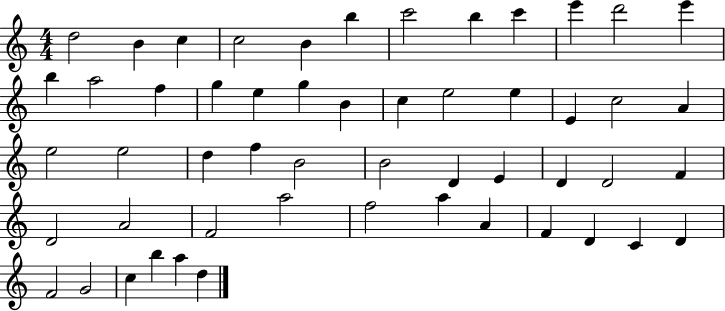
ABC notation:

X:1
T:
M:4/4
L:1/8
K:C
d4 B2 c2 | c4 B2 b2 | c'4 b2 c'2 | e'2 d'4 e'2 |
b2 a4 f2 | g2 e2 g2 B2 | c2 e4 e2 | E2 c4 A2 |
e4 e4 | d2 f2 B4 | B4 D2 E2 | D2 D4 F2 |
D4 A4 | F4 a4 | f4 a2 A2 | F2 D2 C2 D2 |
F4 G4 | c2 b2 a2 d2 |]